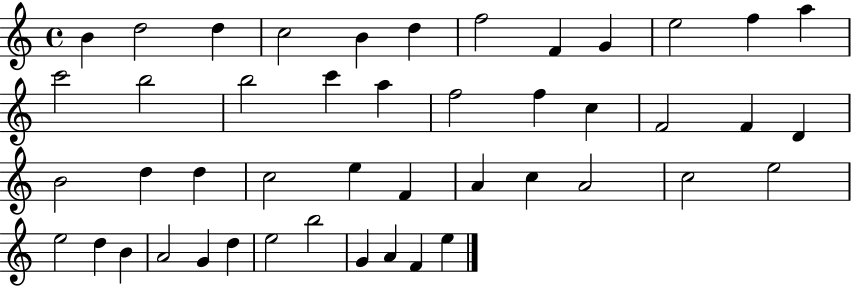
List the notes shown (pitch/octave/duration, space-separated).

B4/q D5/h D5/q C5/h B4/q D5/q F5/h F4/q G4/q E5/h F5/q A5/q C6/h B5/h B5/h C6/q A5/q F5/h F5/q C5/q F4/h F4/q D4/q B4/h D5/q D5/q C5/h E5/q F4/q A4/q C5/q A4/h C5/h E5/h E5/h D5/q B4/q A4/h G4/q D5/q E5/h B5/h G4/q A4/q F4/q E5/q